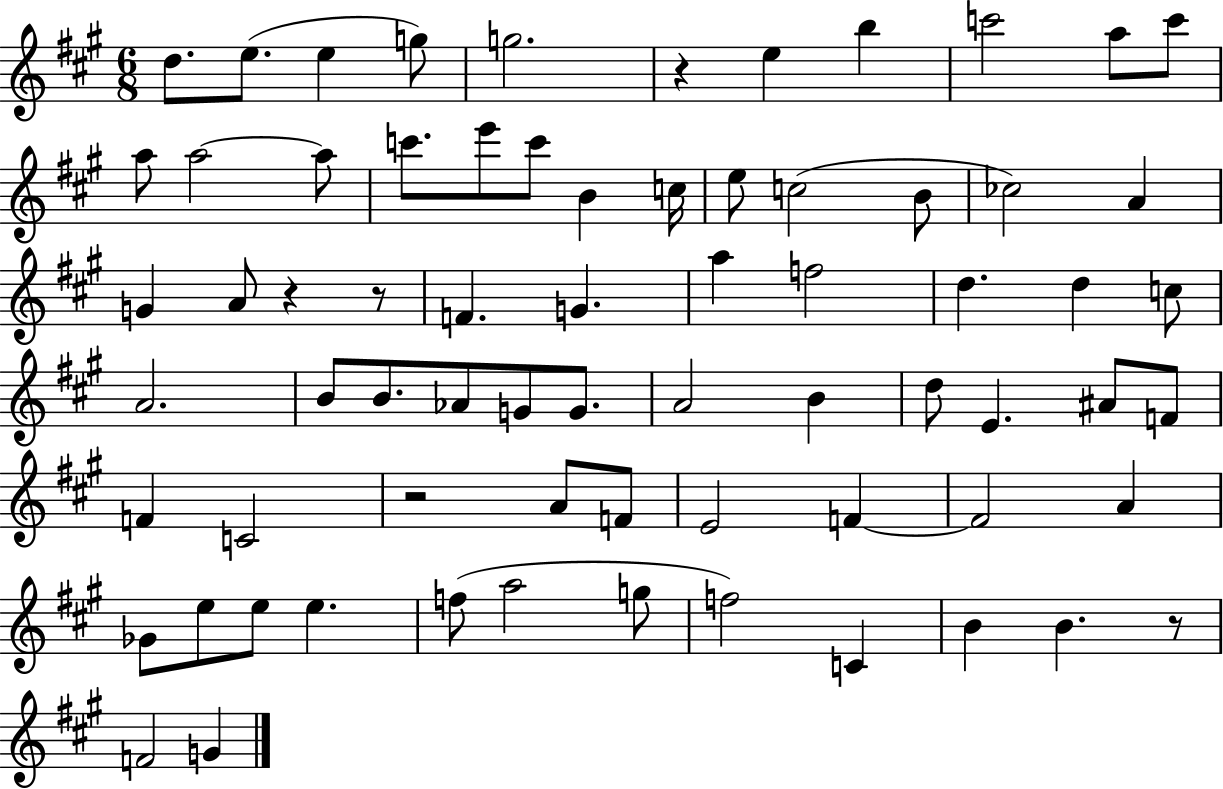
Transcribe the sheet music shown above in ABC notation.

X:1
T:
M:6/8
L:1/8
K:A
d3/2 (e3/2 e2 =g) | =g6 | z2 e2 b2 | =c'4 a =c' |
a a4- a | =c'3/2 e' =c' B2 =c/2 | e (=c4 B | _c4) A2 |
=G2 A z2 z | =F3 =G3 | a2 =f4 | d3 d2 =c |
A6 | B B3/2 _A =G =G3/2 | A4 B2 | d E3 ^A =F |
=F2 =C4 | z4 A =F | E4 =F2- | =F4 A2 |
_G e e e3 | (=f a4 =g | =f4) =C2 | B2 B3 z |
=F4 =G2 |]